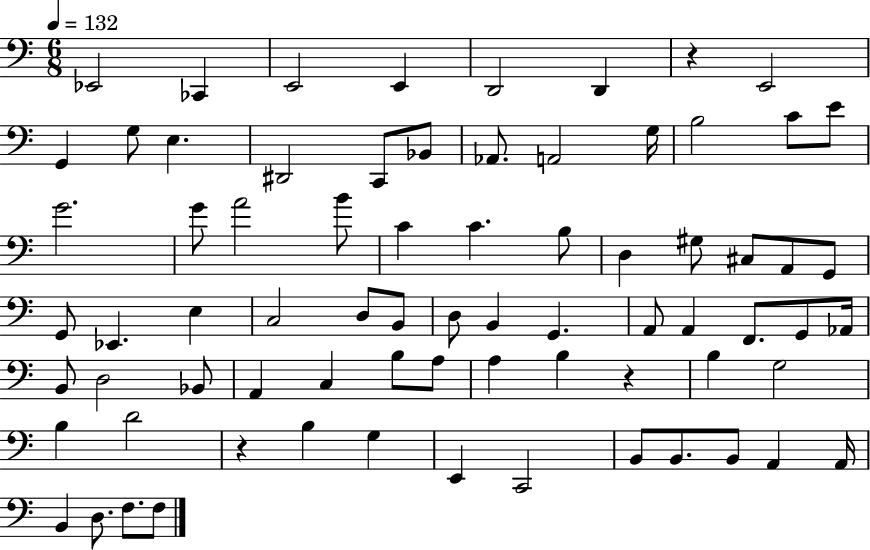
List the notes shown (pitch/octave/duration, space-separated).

Eb2/h Cb2/q E2/h E2/q D2/h D2/q R/q E2/h G2/q G3/e E3/q. D#2/h C2/e Bb2/e Ab2/e. A2/h G3/s B3/h C4/e E4/e G4/h. G4/e A4/h B4/e C4/q C4/q. B3/e D3/q G#3/e C#3/e A2/e G2/e G2/e Eb2/q. E3/q C3/h D3/e B2/e D3/e B2/q G2/q. A2/e A2/q F2/e. G2/e Ab2/s B2/e D3/h Bb2/e A2/q C3/q B3/e A3/e A3/q B3/q R/q B3/q G3/h B3/q D4/h R/q B3/q G3/q E2/q C2/h B2/e B2/e. B2/e A2/q A2/s B2/q D3/e. F3/e. F3/e